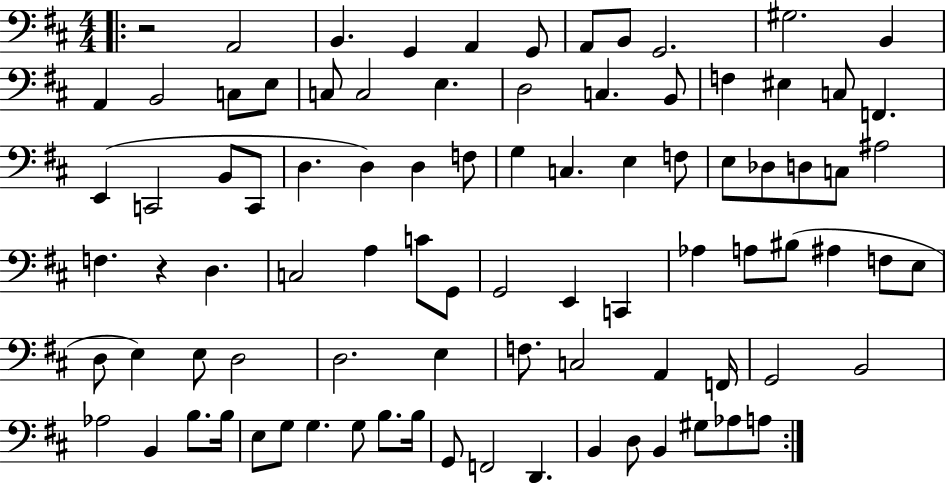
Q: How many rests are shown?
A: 2